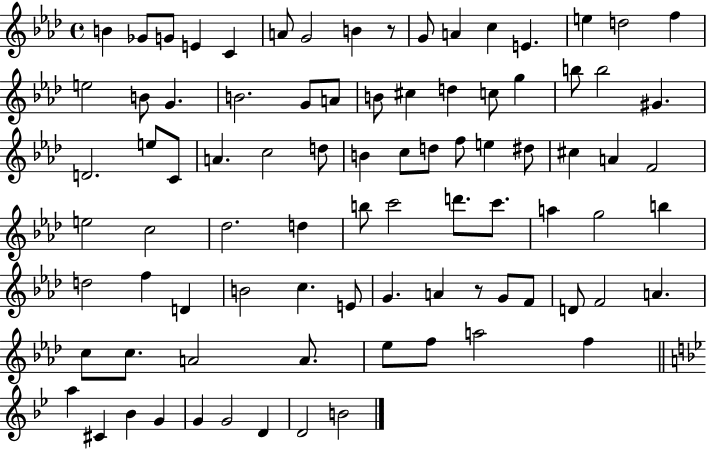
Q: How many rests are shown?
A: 2